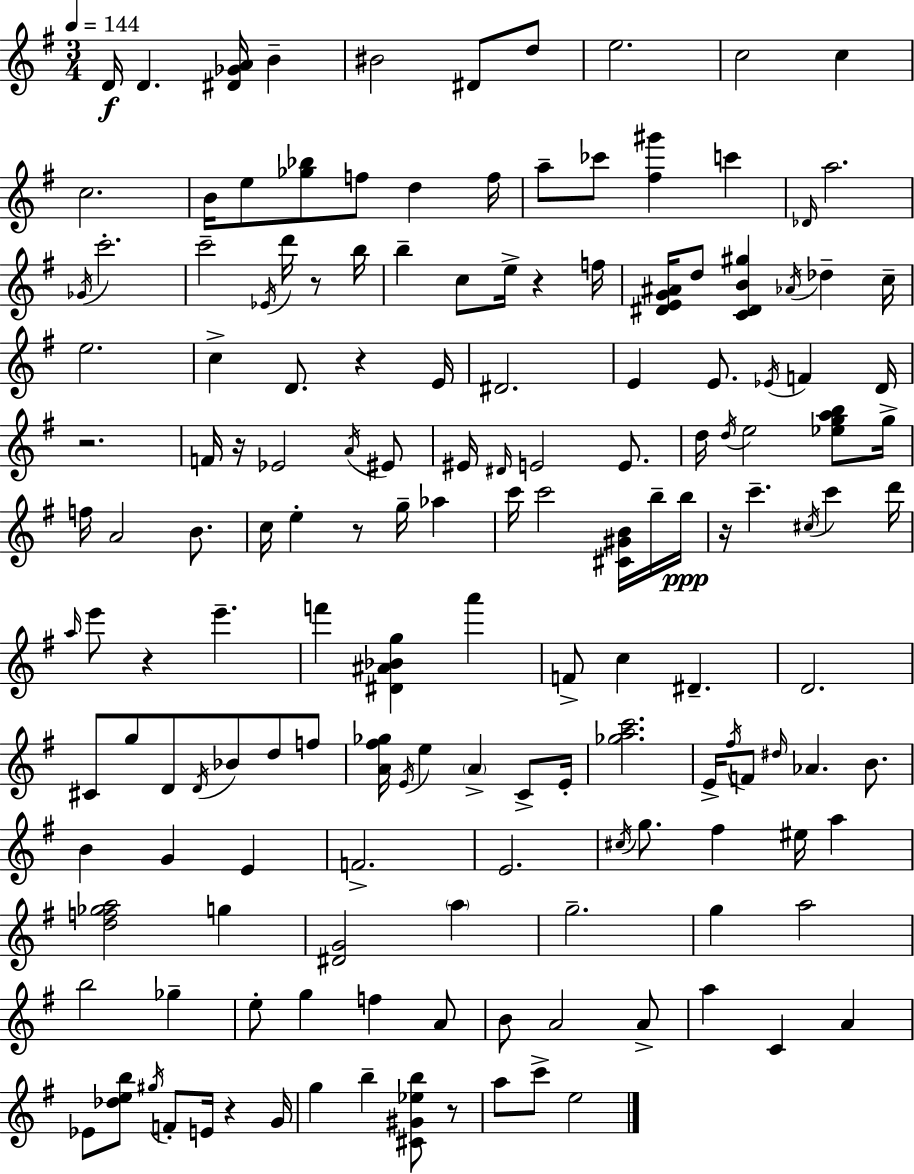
{
  \clef treble
  \numericTimeSignature
  \time 3/4
  \key e \minor
  \tempo 4 = 144
  d'16\f d'4. <dis' ges' a'>16 b'4-- | bis'2 dis'8 d''8 | e''2. | c''2 c''4 | \break c''2. | b'16 e''8 <ges'' bes''>8 f''8 d''4 f''16 | a''8-- ces'''8 <fis'' gis'''>4 c'''4 | \grace { des'16 } a''2. | \break \acciaccatura { ges'16 } c'''2.-. | c'''2-- \acciaccatura { ees'16 } d'''16 r8 b''16 | b''4-- c''8 e''16-> r4 f''16 | <dis' e' g' ais'>16 d''8 <c' dis' b' gis''>4 \acciaccatura { aes'16 } des''4-- c''16-- | \break e''2. | c''4-> d'8. r4 e'16 | dis'2. | e'4 e'8. \acciaccatura { ees'16 } f'4 d'16 | \break r2. | f'16 r16 ees'2 \acciaccatura { a'16 } eis'8 | eis'16 \grace { dis'16 } e'2 e'8. | d''16 \acciaccatura { d''16 } e''2 <ees'' g'' a'' b''>8 g''16-> | \break f''16 a'2 b'8. | c''16 e''4-. r8 g''16-- aes''4 | c'''16 c'''2 <cis' gis' b'>16 b''16-- b''16\ppp | r16 c'''4.-- \acciaccatura { cis''16 } c'''4 d'''16 | \break \grace { a''16 } e'''8 r4 e'''4.-- | f'''4 <dis' ais' bes' g''>4 a'''4 | f'8-> c''4 dis'4.-- | d'2. | \break cis'8 g''8 d'8 \acciaccatura { d'16 } bes'8 d''8 f''8 | <a' fis'' ges''>16 \acciaccatura { e'16 } e''4 \parenthesize a'4-> c'8-> e'16-. | <ges'' a'' c'''>2. | e'16-> \acciaccatura { fis''16 } f'8 \grace { dis''16 } aes'4. b'8. | \break b'4 g'4 e'4 | f'2.-> | e'2. | \acciaccatura { cis''16 } g''8. fis''4 eis''16 a''4 | \break <d'' f'' ges'' a''>2 g''4 | <dis' g'>2 \parenthesize a''4 | g''2.-- | g''4 a''2 | \break b''2 ges''4-- | e''8-. g''4 f''4 a'8 | b'8 a'2 a'8-> | a''4 c'4 a'4 | \break ees'8 <des'' e'' b''>8 \acciaccatura { gis''16 } f'8-. e'16 r4 g'16 | g''4 b''4-- <cis' gis' ees'' b''>8 r8 | a''8 c'''8-> e''2 | \bar "|."
}